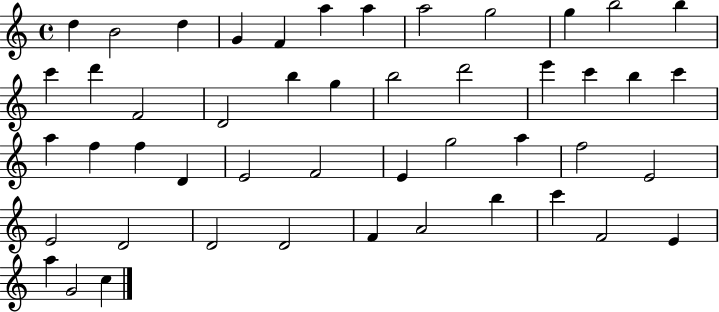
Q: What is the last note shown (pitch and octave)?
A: C5